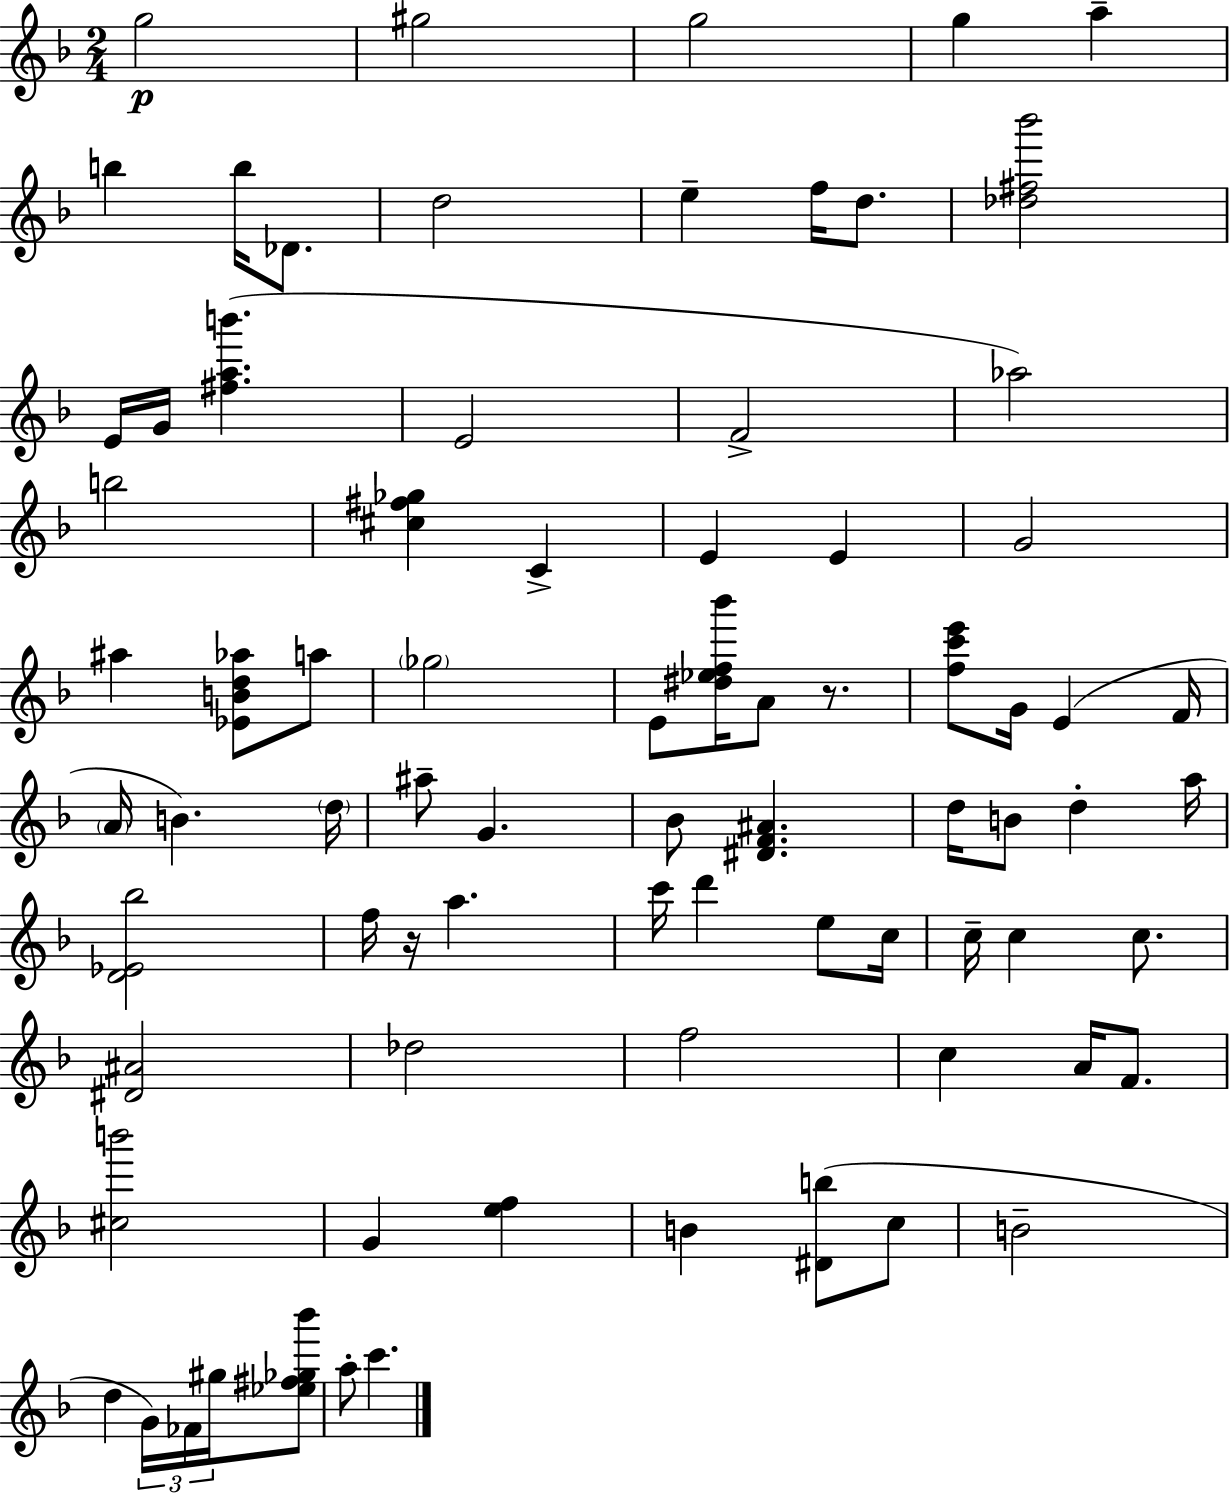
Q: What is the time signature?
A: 2/4